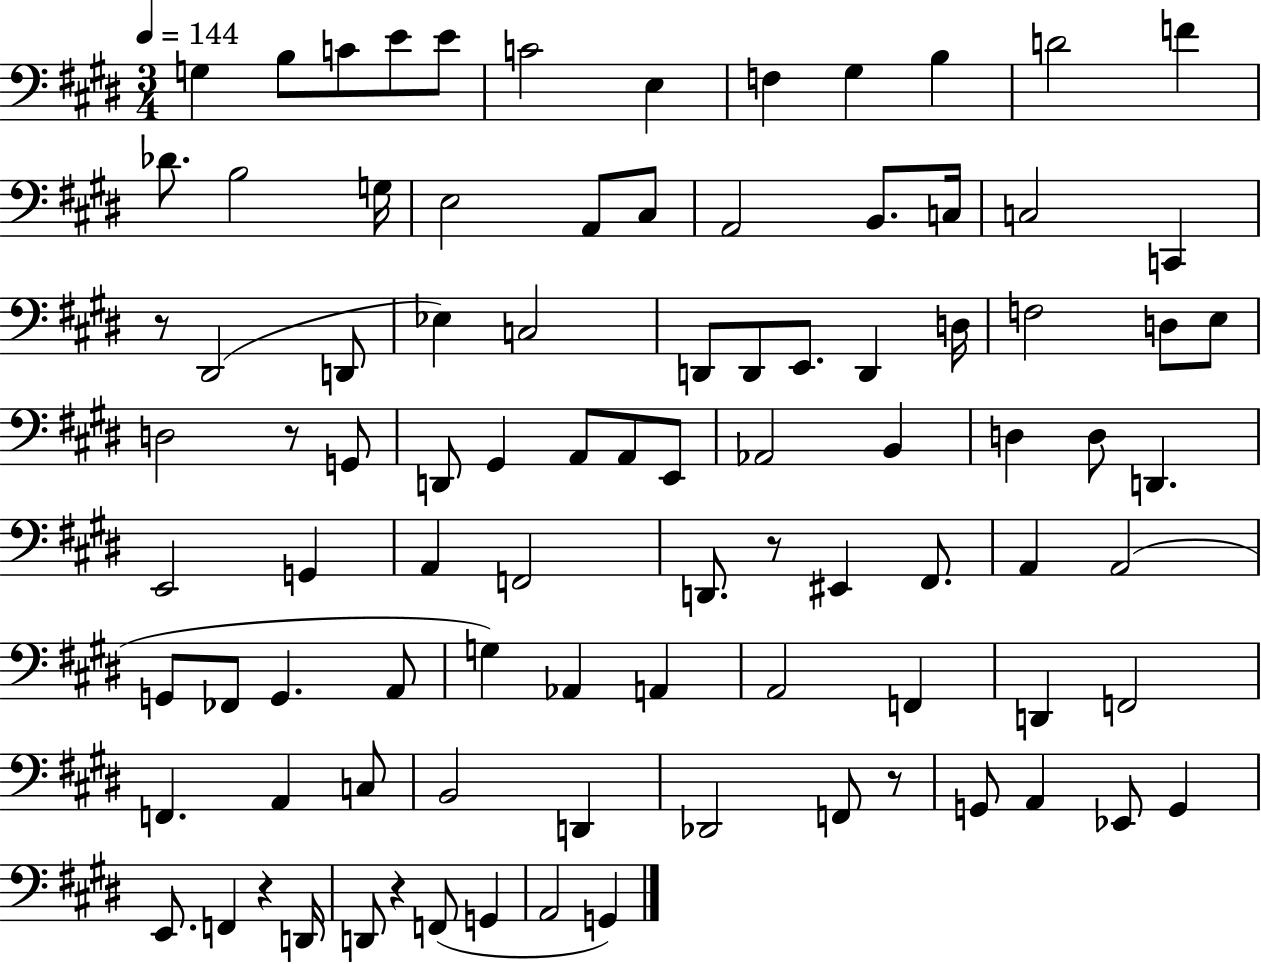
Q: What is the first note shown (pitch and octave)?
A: G3